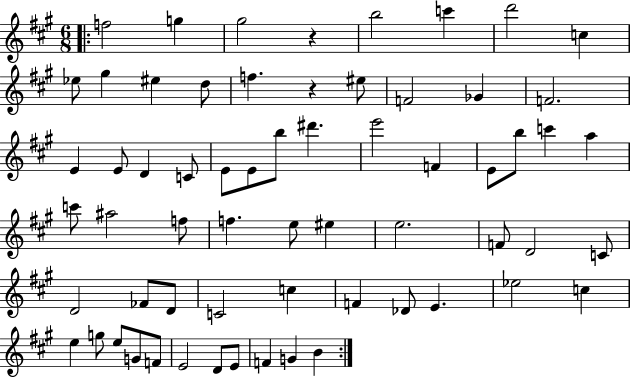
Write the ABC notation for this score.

X:1
T:
M:6/8
L:1/8
K:A
|: =f4 =g2 | g4 z2 | b4 =c'2 | d'4 =c2 |
_e g2 ^e2 d | =f3 z2 ^e | =F4 _G2 | =F6 |
E2 E D2 =C | E E b ^d'3 | e'4 =F2 | E b =c'2 a2 |
=c' ^a4 =f | =f3 e ^e2 | e6 | =F D4 =C |
D4 _F D | =C4 =c2 | =F2 _D E3 | _e4 =c2 |
e2 =g e =G =F | E4 D E | =F2 =G2 B2 :|